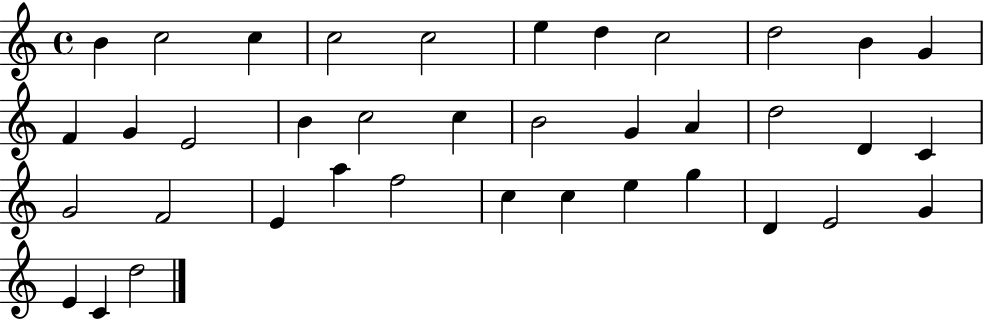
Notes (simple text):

B4/q C5/h C5/q C5/h C5/h E5/q D5/q C5/h D5/h B4/q G4/q F4/q G4/q E4/h B4/q C5/h C5/q B4/h G4/q A4/q D5/h D4/q C4/q G4/h F4/h E4/q A5/q F5/h C5/q C5/q E5/q G5/q D4/q E4/h G4/q E4/q C4/q D5/h